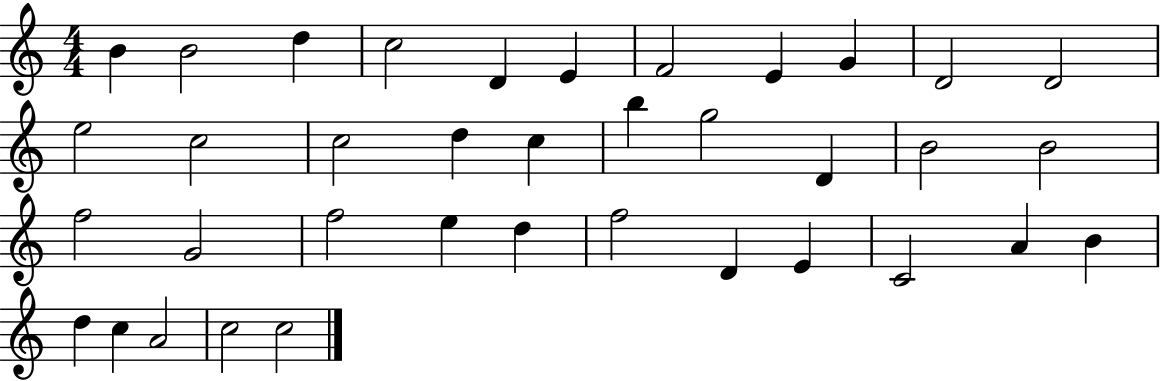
{
  \clef treble
  \numericTimeSignature
  \time 4/4
  \key c \major
  b'4 b'2 d''4 | c''2 d'4 e'4 | f'2 e'4 g'4 | d'2 d'2 | \break e''2 c''2 | c''2 d''4 c''4 | b''4 g''2 d'4 | b'2 b'2 | \break f''2 g'2 | f''2 e''4 d''4 | f''2 d'4 e'4 | c'2 a'4 b'4 | \break d''4 c''4 a'2 | c''2 c''2 | \bar "|."
}